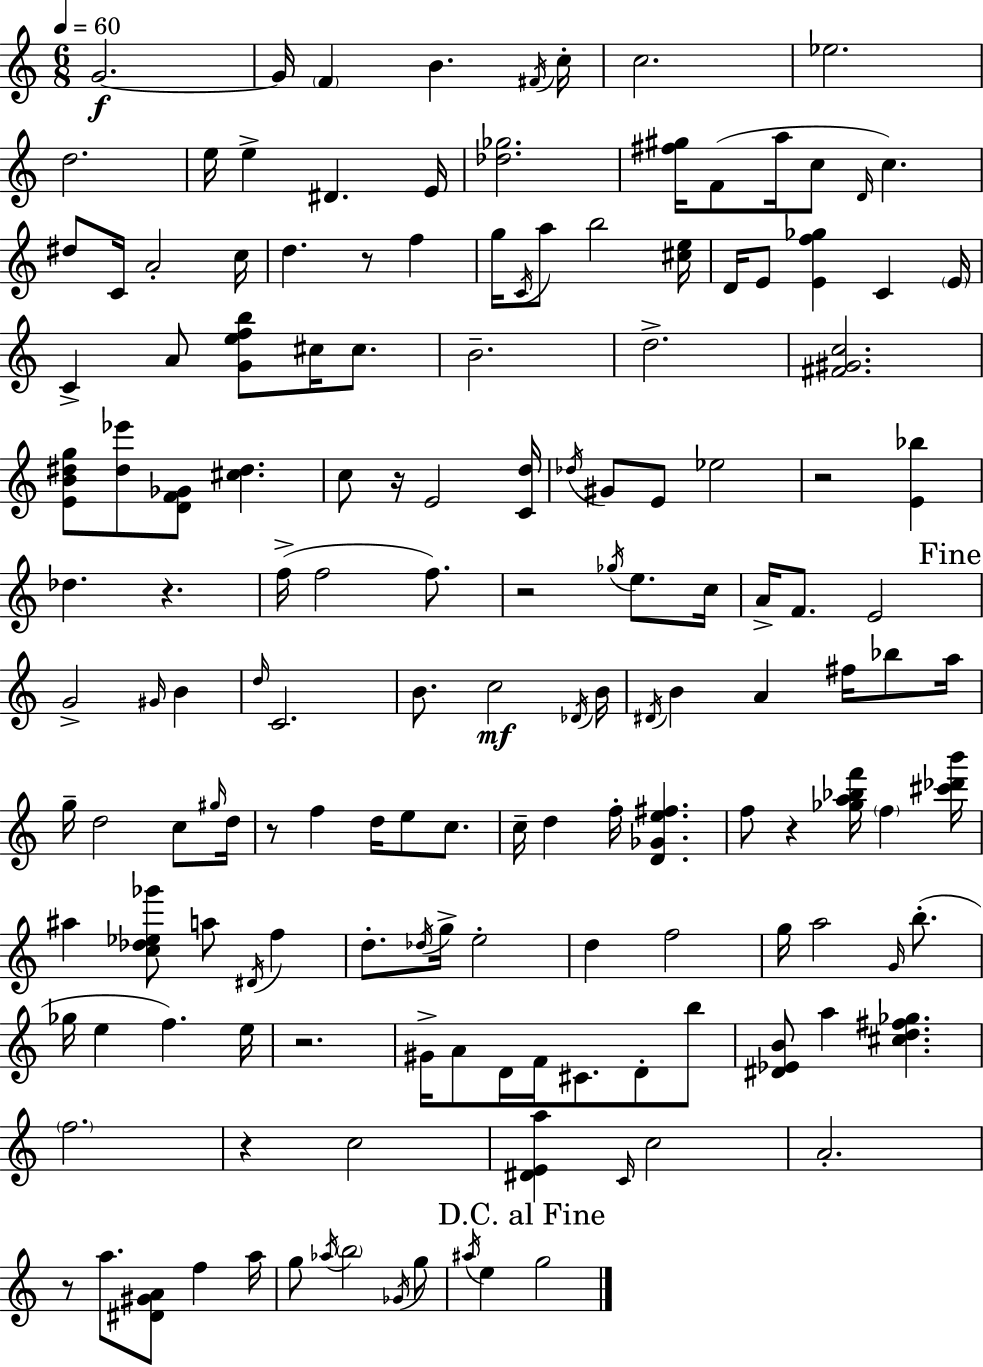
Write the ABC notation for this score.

X:1
T:
M:6/8
L:1/8
Q:1/4=60
K:Am
!f!G6- | G/2 F2 B3 {/^F/2} .c/2 | c6 | _e6 |
d6 | e/2 !accent!e2 ^D3 E/2 | [_d_g]6 | [^f^g]/2 (=F a/2 c {D/2} c3) |
^d C/2 .A4 c/2 | d3 z f2 | g/2 {/C/2} a b4 [^ce]/2 | D/2 E [Ef_g]2 C2 E/2 |
!accent!C2 A [Gefb] ^c/2 ^c3/2 | !tenuto!B6 | !accent!d6 | [^F^Gc]6 |
[EB^dg] [^d_e'] [=DF_G] [^c^d]3 | c z/2 E4 [Cd]/2 | {/_d/2} ^G E _e4 | z4 [E_b]2 |
_d3 z3 | (!accent!f/2 f4 f3/2) | z4 {/_g/2} e3/2 c/2 | !accent!A/2 F3/2 E4 "^Fine"|
!accent!G4 {^G/2} B2 | {d/2} C6 | B3/2 !mf!c4 {/_D/2} B/2 | {/^D/2} B2 A2 ^f/2 _b a/2 |
!tenuto!g/2 d4 c {^g/2} d/2 | z f2 d/2 e c3/2 | !tenuto!c/2 d2 .f/2 [D_Ge^f]3 | f z2 [_ga_bf']/2 f2 [^c'_d'=b']/2 |
^a2 [c_d_e_g'] =a {/^D/2} f2 | .d3/2 {/_d/2} !accent!g/2 .e4 | d2 f4 | g/2 a4 {G/2} (.b3/2 |
_g/2 e2 f3) e/2 | z6 | !accent!^G/2 A D/2 F/2 ^C3/2 .D b | [^D_EB] a2 [^c=d^f_g]3 |
f6 | z2 c4 | [^DEa]2 {C/2} c4 | .A6 |
z a3/2 [^D^GA] f2 a/2 | g {/_a/2} b4 {/_G/2} =g | {/^a/2} e2 g4 "^D.C. al Fine"|]